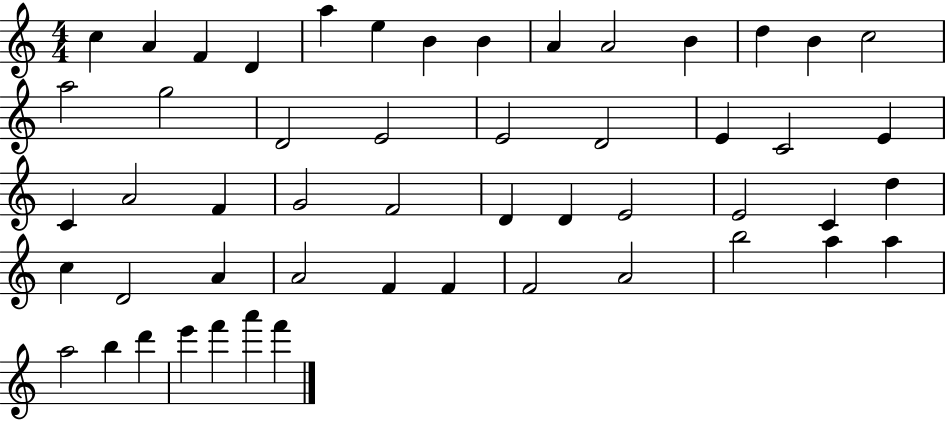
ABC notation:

X:1
T:
M:4/4
L:1/8
K:C
c2 A2 F2 D2 | a2 e2 B2 B2 | A2 A4 B2 | d2 B2 c4 |
a4 g4 | D4 E4 | E4 D4 | E2 C4 E2 |
C2 A4 F2 | G4 F4 | D2 D2 E4 | E4 C2 d2 |
c2 D4 A2 | A4 F2 F2 | F4 A4 | b4 a2 a2 |
a4 b2 d'2 | e'2 f'2 a'2 f'2 |]